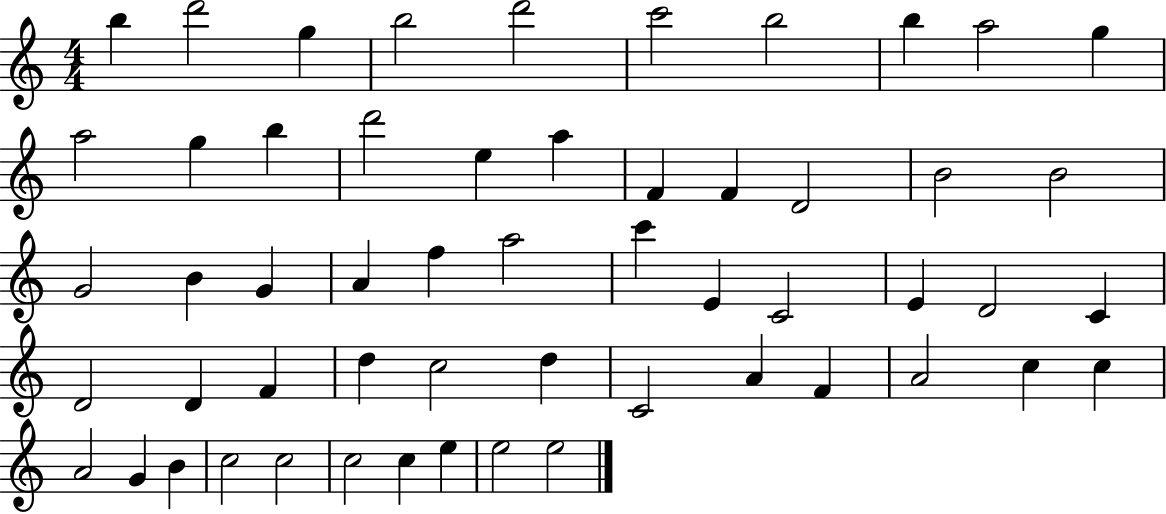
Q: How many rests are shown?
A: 0